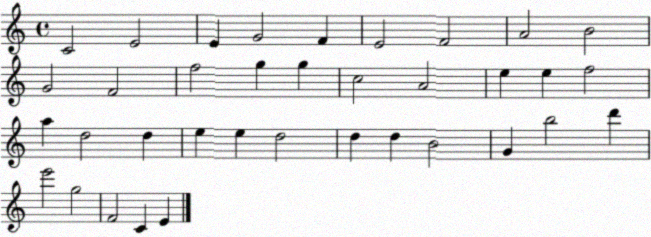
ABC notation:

X:1
T:
M:C
L:1/8
K:C
C4 E4 | E2 G4 F2 | E4 F4 | A4 B4 |
G4 F4 | f4 g2 g2 | c4 A4 | e2 e2 f4 |
a2 d4 d2 | e2 e2 d4 | d2 d2 B4 | G2 b4 d'2 |
e'4 g4 | F4 C2 E2 |]